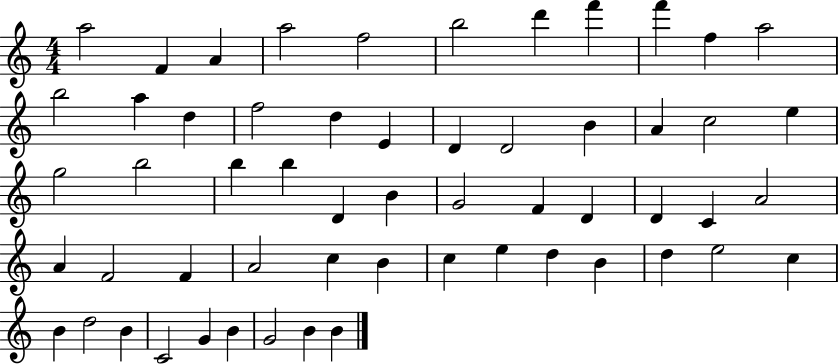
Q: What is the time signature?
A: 4/4